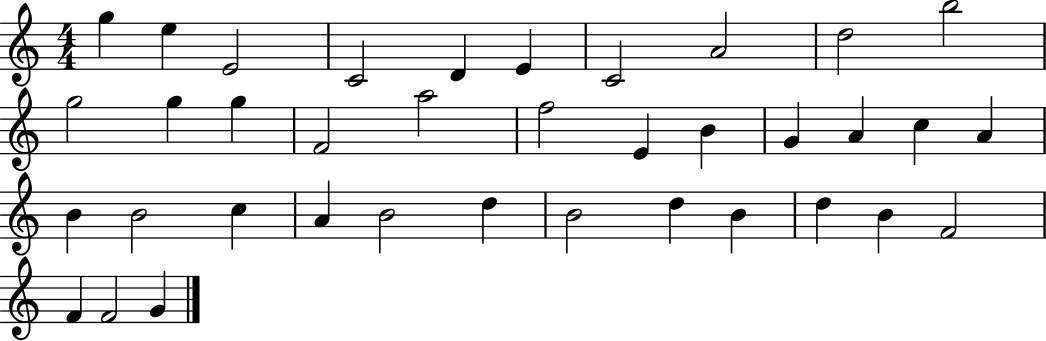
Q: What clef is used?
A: treble